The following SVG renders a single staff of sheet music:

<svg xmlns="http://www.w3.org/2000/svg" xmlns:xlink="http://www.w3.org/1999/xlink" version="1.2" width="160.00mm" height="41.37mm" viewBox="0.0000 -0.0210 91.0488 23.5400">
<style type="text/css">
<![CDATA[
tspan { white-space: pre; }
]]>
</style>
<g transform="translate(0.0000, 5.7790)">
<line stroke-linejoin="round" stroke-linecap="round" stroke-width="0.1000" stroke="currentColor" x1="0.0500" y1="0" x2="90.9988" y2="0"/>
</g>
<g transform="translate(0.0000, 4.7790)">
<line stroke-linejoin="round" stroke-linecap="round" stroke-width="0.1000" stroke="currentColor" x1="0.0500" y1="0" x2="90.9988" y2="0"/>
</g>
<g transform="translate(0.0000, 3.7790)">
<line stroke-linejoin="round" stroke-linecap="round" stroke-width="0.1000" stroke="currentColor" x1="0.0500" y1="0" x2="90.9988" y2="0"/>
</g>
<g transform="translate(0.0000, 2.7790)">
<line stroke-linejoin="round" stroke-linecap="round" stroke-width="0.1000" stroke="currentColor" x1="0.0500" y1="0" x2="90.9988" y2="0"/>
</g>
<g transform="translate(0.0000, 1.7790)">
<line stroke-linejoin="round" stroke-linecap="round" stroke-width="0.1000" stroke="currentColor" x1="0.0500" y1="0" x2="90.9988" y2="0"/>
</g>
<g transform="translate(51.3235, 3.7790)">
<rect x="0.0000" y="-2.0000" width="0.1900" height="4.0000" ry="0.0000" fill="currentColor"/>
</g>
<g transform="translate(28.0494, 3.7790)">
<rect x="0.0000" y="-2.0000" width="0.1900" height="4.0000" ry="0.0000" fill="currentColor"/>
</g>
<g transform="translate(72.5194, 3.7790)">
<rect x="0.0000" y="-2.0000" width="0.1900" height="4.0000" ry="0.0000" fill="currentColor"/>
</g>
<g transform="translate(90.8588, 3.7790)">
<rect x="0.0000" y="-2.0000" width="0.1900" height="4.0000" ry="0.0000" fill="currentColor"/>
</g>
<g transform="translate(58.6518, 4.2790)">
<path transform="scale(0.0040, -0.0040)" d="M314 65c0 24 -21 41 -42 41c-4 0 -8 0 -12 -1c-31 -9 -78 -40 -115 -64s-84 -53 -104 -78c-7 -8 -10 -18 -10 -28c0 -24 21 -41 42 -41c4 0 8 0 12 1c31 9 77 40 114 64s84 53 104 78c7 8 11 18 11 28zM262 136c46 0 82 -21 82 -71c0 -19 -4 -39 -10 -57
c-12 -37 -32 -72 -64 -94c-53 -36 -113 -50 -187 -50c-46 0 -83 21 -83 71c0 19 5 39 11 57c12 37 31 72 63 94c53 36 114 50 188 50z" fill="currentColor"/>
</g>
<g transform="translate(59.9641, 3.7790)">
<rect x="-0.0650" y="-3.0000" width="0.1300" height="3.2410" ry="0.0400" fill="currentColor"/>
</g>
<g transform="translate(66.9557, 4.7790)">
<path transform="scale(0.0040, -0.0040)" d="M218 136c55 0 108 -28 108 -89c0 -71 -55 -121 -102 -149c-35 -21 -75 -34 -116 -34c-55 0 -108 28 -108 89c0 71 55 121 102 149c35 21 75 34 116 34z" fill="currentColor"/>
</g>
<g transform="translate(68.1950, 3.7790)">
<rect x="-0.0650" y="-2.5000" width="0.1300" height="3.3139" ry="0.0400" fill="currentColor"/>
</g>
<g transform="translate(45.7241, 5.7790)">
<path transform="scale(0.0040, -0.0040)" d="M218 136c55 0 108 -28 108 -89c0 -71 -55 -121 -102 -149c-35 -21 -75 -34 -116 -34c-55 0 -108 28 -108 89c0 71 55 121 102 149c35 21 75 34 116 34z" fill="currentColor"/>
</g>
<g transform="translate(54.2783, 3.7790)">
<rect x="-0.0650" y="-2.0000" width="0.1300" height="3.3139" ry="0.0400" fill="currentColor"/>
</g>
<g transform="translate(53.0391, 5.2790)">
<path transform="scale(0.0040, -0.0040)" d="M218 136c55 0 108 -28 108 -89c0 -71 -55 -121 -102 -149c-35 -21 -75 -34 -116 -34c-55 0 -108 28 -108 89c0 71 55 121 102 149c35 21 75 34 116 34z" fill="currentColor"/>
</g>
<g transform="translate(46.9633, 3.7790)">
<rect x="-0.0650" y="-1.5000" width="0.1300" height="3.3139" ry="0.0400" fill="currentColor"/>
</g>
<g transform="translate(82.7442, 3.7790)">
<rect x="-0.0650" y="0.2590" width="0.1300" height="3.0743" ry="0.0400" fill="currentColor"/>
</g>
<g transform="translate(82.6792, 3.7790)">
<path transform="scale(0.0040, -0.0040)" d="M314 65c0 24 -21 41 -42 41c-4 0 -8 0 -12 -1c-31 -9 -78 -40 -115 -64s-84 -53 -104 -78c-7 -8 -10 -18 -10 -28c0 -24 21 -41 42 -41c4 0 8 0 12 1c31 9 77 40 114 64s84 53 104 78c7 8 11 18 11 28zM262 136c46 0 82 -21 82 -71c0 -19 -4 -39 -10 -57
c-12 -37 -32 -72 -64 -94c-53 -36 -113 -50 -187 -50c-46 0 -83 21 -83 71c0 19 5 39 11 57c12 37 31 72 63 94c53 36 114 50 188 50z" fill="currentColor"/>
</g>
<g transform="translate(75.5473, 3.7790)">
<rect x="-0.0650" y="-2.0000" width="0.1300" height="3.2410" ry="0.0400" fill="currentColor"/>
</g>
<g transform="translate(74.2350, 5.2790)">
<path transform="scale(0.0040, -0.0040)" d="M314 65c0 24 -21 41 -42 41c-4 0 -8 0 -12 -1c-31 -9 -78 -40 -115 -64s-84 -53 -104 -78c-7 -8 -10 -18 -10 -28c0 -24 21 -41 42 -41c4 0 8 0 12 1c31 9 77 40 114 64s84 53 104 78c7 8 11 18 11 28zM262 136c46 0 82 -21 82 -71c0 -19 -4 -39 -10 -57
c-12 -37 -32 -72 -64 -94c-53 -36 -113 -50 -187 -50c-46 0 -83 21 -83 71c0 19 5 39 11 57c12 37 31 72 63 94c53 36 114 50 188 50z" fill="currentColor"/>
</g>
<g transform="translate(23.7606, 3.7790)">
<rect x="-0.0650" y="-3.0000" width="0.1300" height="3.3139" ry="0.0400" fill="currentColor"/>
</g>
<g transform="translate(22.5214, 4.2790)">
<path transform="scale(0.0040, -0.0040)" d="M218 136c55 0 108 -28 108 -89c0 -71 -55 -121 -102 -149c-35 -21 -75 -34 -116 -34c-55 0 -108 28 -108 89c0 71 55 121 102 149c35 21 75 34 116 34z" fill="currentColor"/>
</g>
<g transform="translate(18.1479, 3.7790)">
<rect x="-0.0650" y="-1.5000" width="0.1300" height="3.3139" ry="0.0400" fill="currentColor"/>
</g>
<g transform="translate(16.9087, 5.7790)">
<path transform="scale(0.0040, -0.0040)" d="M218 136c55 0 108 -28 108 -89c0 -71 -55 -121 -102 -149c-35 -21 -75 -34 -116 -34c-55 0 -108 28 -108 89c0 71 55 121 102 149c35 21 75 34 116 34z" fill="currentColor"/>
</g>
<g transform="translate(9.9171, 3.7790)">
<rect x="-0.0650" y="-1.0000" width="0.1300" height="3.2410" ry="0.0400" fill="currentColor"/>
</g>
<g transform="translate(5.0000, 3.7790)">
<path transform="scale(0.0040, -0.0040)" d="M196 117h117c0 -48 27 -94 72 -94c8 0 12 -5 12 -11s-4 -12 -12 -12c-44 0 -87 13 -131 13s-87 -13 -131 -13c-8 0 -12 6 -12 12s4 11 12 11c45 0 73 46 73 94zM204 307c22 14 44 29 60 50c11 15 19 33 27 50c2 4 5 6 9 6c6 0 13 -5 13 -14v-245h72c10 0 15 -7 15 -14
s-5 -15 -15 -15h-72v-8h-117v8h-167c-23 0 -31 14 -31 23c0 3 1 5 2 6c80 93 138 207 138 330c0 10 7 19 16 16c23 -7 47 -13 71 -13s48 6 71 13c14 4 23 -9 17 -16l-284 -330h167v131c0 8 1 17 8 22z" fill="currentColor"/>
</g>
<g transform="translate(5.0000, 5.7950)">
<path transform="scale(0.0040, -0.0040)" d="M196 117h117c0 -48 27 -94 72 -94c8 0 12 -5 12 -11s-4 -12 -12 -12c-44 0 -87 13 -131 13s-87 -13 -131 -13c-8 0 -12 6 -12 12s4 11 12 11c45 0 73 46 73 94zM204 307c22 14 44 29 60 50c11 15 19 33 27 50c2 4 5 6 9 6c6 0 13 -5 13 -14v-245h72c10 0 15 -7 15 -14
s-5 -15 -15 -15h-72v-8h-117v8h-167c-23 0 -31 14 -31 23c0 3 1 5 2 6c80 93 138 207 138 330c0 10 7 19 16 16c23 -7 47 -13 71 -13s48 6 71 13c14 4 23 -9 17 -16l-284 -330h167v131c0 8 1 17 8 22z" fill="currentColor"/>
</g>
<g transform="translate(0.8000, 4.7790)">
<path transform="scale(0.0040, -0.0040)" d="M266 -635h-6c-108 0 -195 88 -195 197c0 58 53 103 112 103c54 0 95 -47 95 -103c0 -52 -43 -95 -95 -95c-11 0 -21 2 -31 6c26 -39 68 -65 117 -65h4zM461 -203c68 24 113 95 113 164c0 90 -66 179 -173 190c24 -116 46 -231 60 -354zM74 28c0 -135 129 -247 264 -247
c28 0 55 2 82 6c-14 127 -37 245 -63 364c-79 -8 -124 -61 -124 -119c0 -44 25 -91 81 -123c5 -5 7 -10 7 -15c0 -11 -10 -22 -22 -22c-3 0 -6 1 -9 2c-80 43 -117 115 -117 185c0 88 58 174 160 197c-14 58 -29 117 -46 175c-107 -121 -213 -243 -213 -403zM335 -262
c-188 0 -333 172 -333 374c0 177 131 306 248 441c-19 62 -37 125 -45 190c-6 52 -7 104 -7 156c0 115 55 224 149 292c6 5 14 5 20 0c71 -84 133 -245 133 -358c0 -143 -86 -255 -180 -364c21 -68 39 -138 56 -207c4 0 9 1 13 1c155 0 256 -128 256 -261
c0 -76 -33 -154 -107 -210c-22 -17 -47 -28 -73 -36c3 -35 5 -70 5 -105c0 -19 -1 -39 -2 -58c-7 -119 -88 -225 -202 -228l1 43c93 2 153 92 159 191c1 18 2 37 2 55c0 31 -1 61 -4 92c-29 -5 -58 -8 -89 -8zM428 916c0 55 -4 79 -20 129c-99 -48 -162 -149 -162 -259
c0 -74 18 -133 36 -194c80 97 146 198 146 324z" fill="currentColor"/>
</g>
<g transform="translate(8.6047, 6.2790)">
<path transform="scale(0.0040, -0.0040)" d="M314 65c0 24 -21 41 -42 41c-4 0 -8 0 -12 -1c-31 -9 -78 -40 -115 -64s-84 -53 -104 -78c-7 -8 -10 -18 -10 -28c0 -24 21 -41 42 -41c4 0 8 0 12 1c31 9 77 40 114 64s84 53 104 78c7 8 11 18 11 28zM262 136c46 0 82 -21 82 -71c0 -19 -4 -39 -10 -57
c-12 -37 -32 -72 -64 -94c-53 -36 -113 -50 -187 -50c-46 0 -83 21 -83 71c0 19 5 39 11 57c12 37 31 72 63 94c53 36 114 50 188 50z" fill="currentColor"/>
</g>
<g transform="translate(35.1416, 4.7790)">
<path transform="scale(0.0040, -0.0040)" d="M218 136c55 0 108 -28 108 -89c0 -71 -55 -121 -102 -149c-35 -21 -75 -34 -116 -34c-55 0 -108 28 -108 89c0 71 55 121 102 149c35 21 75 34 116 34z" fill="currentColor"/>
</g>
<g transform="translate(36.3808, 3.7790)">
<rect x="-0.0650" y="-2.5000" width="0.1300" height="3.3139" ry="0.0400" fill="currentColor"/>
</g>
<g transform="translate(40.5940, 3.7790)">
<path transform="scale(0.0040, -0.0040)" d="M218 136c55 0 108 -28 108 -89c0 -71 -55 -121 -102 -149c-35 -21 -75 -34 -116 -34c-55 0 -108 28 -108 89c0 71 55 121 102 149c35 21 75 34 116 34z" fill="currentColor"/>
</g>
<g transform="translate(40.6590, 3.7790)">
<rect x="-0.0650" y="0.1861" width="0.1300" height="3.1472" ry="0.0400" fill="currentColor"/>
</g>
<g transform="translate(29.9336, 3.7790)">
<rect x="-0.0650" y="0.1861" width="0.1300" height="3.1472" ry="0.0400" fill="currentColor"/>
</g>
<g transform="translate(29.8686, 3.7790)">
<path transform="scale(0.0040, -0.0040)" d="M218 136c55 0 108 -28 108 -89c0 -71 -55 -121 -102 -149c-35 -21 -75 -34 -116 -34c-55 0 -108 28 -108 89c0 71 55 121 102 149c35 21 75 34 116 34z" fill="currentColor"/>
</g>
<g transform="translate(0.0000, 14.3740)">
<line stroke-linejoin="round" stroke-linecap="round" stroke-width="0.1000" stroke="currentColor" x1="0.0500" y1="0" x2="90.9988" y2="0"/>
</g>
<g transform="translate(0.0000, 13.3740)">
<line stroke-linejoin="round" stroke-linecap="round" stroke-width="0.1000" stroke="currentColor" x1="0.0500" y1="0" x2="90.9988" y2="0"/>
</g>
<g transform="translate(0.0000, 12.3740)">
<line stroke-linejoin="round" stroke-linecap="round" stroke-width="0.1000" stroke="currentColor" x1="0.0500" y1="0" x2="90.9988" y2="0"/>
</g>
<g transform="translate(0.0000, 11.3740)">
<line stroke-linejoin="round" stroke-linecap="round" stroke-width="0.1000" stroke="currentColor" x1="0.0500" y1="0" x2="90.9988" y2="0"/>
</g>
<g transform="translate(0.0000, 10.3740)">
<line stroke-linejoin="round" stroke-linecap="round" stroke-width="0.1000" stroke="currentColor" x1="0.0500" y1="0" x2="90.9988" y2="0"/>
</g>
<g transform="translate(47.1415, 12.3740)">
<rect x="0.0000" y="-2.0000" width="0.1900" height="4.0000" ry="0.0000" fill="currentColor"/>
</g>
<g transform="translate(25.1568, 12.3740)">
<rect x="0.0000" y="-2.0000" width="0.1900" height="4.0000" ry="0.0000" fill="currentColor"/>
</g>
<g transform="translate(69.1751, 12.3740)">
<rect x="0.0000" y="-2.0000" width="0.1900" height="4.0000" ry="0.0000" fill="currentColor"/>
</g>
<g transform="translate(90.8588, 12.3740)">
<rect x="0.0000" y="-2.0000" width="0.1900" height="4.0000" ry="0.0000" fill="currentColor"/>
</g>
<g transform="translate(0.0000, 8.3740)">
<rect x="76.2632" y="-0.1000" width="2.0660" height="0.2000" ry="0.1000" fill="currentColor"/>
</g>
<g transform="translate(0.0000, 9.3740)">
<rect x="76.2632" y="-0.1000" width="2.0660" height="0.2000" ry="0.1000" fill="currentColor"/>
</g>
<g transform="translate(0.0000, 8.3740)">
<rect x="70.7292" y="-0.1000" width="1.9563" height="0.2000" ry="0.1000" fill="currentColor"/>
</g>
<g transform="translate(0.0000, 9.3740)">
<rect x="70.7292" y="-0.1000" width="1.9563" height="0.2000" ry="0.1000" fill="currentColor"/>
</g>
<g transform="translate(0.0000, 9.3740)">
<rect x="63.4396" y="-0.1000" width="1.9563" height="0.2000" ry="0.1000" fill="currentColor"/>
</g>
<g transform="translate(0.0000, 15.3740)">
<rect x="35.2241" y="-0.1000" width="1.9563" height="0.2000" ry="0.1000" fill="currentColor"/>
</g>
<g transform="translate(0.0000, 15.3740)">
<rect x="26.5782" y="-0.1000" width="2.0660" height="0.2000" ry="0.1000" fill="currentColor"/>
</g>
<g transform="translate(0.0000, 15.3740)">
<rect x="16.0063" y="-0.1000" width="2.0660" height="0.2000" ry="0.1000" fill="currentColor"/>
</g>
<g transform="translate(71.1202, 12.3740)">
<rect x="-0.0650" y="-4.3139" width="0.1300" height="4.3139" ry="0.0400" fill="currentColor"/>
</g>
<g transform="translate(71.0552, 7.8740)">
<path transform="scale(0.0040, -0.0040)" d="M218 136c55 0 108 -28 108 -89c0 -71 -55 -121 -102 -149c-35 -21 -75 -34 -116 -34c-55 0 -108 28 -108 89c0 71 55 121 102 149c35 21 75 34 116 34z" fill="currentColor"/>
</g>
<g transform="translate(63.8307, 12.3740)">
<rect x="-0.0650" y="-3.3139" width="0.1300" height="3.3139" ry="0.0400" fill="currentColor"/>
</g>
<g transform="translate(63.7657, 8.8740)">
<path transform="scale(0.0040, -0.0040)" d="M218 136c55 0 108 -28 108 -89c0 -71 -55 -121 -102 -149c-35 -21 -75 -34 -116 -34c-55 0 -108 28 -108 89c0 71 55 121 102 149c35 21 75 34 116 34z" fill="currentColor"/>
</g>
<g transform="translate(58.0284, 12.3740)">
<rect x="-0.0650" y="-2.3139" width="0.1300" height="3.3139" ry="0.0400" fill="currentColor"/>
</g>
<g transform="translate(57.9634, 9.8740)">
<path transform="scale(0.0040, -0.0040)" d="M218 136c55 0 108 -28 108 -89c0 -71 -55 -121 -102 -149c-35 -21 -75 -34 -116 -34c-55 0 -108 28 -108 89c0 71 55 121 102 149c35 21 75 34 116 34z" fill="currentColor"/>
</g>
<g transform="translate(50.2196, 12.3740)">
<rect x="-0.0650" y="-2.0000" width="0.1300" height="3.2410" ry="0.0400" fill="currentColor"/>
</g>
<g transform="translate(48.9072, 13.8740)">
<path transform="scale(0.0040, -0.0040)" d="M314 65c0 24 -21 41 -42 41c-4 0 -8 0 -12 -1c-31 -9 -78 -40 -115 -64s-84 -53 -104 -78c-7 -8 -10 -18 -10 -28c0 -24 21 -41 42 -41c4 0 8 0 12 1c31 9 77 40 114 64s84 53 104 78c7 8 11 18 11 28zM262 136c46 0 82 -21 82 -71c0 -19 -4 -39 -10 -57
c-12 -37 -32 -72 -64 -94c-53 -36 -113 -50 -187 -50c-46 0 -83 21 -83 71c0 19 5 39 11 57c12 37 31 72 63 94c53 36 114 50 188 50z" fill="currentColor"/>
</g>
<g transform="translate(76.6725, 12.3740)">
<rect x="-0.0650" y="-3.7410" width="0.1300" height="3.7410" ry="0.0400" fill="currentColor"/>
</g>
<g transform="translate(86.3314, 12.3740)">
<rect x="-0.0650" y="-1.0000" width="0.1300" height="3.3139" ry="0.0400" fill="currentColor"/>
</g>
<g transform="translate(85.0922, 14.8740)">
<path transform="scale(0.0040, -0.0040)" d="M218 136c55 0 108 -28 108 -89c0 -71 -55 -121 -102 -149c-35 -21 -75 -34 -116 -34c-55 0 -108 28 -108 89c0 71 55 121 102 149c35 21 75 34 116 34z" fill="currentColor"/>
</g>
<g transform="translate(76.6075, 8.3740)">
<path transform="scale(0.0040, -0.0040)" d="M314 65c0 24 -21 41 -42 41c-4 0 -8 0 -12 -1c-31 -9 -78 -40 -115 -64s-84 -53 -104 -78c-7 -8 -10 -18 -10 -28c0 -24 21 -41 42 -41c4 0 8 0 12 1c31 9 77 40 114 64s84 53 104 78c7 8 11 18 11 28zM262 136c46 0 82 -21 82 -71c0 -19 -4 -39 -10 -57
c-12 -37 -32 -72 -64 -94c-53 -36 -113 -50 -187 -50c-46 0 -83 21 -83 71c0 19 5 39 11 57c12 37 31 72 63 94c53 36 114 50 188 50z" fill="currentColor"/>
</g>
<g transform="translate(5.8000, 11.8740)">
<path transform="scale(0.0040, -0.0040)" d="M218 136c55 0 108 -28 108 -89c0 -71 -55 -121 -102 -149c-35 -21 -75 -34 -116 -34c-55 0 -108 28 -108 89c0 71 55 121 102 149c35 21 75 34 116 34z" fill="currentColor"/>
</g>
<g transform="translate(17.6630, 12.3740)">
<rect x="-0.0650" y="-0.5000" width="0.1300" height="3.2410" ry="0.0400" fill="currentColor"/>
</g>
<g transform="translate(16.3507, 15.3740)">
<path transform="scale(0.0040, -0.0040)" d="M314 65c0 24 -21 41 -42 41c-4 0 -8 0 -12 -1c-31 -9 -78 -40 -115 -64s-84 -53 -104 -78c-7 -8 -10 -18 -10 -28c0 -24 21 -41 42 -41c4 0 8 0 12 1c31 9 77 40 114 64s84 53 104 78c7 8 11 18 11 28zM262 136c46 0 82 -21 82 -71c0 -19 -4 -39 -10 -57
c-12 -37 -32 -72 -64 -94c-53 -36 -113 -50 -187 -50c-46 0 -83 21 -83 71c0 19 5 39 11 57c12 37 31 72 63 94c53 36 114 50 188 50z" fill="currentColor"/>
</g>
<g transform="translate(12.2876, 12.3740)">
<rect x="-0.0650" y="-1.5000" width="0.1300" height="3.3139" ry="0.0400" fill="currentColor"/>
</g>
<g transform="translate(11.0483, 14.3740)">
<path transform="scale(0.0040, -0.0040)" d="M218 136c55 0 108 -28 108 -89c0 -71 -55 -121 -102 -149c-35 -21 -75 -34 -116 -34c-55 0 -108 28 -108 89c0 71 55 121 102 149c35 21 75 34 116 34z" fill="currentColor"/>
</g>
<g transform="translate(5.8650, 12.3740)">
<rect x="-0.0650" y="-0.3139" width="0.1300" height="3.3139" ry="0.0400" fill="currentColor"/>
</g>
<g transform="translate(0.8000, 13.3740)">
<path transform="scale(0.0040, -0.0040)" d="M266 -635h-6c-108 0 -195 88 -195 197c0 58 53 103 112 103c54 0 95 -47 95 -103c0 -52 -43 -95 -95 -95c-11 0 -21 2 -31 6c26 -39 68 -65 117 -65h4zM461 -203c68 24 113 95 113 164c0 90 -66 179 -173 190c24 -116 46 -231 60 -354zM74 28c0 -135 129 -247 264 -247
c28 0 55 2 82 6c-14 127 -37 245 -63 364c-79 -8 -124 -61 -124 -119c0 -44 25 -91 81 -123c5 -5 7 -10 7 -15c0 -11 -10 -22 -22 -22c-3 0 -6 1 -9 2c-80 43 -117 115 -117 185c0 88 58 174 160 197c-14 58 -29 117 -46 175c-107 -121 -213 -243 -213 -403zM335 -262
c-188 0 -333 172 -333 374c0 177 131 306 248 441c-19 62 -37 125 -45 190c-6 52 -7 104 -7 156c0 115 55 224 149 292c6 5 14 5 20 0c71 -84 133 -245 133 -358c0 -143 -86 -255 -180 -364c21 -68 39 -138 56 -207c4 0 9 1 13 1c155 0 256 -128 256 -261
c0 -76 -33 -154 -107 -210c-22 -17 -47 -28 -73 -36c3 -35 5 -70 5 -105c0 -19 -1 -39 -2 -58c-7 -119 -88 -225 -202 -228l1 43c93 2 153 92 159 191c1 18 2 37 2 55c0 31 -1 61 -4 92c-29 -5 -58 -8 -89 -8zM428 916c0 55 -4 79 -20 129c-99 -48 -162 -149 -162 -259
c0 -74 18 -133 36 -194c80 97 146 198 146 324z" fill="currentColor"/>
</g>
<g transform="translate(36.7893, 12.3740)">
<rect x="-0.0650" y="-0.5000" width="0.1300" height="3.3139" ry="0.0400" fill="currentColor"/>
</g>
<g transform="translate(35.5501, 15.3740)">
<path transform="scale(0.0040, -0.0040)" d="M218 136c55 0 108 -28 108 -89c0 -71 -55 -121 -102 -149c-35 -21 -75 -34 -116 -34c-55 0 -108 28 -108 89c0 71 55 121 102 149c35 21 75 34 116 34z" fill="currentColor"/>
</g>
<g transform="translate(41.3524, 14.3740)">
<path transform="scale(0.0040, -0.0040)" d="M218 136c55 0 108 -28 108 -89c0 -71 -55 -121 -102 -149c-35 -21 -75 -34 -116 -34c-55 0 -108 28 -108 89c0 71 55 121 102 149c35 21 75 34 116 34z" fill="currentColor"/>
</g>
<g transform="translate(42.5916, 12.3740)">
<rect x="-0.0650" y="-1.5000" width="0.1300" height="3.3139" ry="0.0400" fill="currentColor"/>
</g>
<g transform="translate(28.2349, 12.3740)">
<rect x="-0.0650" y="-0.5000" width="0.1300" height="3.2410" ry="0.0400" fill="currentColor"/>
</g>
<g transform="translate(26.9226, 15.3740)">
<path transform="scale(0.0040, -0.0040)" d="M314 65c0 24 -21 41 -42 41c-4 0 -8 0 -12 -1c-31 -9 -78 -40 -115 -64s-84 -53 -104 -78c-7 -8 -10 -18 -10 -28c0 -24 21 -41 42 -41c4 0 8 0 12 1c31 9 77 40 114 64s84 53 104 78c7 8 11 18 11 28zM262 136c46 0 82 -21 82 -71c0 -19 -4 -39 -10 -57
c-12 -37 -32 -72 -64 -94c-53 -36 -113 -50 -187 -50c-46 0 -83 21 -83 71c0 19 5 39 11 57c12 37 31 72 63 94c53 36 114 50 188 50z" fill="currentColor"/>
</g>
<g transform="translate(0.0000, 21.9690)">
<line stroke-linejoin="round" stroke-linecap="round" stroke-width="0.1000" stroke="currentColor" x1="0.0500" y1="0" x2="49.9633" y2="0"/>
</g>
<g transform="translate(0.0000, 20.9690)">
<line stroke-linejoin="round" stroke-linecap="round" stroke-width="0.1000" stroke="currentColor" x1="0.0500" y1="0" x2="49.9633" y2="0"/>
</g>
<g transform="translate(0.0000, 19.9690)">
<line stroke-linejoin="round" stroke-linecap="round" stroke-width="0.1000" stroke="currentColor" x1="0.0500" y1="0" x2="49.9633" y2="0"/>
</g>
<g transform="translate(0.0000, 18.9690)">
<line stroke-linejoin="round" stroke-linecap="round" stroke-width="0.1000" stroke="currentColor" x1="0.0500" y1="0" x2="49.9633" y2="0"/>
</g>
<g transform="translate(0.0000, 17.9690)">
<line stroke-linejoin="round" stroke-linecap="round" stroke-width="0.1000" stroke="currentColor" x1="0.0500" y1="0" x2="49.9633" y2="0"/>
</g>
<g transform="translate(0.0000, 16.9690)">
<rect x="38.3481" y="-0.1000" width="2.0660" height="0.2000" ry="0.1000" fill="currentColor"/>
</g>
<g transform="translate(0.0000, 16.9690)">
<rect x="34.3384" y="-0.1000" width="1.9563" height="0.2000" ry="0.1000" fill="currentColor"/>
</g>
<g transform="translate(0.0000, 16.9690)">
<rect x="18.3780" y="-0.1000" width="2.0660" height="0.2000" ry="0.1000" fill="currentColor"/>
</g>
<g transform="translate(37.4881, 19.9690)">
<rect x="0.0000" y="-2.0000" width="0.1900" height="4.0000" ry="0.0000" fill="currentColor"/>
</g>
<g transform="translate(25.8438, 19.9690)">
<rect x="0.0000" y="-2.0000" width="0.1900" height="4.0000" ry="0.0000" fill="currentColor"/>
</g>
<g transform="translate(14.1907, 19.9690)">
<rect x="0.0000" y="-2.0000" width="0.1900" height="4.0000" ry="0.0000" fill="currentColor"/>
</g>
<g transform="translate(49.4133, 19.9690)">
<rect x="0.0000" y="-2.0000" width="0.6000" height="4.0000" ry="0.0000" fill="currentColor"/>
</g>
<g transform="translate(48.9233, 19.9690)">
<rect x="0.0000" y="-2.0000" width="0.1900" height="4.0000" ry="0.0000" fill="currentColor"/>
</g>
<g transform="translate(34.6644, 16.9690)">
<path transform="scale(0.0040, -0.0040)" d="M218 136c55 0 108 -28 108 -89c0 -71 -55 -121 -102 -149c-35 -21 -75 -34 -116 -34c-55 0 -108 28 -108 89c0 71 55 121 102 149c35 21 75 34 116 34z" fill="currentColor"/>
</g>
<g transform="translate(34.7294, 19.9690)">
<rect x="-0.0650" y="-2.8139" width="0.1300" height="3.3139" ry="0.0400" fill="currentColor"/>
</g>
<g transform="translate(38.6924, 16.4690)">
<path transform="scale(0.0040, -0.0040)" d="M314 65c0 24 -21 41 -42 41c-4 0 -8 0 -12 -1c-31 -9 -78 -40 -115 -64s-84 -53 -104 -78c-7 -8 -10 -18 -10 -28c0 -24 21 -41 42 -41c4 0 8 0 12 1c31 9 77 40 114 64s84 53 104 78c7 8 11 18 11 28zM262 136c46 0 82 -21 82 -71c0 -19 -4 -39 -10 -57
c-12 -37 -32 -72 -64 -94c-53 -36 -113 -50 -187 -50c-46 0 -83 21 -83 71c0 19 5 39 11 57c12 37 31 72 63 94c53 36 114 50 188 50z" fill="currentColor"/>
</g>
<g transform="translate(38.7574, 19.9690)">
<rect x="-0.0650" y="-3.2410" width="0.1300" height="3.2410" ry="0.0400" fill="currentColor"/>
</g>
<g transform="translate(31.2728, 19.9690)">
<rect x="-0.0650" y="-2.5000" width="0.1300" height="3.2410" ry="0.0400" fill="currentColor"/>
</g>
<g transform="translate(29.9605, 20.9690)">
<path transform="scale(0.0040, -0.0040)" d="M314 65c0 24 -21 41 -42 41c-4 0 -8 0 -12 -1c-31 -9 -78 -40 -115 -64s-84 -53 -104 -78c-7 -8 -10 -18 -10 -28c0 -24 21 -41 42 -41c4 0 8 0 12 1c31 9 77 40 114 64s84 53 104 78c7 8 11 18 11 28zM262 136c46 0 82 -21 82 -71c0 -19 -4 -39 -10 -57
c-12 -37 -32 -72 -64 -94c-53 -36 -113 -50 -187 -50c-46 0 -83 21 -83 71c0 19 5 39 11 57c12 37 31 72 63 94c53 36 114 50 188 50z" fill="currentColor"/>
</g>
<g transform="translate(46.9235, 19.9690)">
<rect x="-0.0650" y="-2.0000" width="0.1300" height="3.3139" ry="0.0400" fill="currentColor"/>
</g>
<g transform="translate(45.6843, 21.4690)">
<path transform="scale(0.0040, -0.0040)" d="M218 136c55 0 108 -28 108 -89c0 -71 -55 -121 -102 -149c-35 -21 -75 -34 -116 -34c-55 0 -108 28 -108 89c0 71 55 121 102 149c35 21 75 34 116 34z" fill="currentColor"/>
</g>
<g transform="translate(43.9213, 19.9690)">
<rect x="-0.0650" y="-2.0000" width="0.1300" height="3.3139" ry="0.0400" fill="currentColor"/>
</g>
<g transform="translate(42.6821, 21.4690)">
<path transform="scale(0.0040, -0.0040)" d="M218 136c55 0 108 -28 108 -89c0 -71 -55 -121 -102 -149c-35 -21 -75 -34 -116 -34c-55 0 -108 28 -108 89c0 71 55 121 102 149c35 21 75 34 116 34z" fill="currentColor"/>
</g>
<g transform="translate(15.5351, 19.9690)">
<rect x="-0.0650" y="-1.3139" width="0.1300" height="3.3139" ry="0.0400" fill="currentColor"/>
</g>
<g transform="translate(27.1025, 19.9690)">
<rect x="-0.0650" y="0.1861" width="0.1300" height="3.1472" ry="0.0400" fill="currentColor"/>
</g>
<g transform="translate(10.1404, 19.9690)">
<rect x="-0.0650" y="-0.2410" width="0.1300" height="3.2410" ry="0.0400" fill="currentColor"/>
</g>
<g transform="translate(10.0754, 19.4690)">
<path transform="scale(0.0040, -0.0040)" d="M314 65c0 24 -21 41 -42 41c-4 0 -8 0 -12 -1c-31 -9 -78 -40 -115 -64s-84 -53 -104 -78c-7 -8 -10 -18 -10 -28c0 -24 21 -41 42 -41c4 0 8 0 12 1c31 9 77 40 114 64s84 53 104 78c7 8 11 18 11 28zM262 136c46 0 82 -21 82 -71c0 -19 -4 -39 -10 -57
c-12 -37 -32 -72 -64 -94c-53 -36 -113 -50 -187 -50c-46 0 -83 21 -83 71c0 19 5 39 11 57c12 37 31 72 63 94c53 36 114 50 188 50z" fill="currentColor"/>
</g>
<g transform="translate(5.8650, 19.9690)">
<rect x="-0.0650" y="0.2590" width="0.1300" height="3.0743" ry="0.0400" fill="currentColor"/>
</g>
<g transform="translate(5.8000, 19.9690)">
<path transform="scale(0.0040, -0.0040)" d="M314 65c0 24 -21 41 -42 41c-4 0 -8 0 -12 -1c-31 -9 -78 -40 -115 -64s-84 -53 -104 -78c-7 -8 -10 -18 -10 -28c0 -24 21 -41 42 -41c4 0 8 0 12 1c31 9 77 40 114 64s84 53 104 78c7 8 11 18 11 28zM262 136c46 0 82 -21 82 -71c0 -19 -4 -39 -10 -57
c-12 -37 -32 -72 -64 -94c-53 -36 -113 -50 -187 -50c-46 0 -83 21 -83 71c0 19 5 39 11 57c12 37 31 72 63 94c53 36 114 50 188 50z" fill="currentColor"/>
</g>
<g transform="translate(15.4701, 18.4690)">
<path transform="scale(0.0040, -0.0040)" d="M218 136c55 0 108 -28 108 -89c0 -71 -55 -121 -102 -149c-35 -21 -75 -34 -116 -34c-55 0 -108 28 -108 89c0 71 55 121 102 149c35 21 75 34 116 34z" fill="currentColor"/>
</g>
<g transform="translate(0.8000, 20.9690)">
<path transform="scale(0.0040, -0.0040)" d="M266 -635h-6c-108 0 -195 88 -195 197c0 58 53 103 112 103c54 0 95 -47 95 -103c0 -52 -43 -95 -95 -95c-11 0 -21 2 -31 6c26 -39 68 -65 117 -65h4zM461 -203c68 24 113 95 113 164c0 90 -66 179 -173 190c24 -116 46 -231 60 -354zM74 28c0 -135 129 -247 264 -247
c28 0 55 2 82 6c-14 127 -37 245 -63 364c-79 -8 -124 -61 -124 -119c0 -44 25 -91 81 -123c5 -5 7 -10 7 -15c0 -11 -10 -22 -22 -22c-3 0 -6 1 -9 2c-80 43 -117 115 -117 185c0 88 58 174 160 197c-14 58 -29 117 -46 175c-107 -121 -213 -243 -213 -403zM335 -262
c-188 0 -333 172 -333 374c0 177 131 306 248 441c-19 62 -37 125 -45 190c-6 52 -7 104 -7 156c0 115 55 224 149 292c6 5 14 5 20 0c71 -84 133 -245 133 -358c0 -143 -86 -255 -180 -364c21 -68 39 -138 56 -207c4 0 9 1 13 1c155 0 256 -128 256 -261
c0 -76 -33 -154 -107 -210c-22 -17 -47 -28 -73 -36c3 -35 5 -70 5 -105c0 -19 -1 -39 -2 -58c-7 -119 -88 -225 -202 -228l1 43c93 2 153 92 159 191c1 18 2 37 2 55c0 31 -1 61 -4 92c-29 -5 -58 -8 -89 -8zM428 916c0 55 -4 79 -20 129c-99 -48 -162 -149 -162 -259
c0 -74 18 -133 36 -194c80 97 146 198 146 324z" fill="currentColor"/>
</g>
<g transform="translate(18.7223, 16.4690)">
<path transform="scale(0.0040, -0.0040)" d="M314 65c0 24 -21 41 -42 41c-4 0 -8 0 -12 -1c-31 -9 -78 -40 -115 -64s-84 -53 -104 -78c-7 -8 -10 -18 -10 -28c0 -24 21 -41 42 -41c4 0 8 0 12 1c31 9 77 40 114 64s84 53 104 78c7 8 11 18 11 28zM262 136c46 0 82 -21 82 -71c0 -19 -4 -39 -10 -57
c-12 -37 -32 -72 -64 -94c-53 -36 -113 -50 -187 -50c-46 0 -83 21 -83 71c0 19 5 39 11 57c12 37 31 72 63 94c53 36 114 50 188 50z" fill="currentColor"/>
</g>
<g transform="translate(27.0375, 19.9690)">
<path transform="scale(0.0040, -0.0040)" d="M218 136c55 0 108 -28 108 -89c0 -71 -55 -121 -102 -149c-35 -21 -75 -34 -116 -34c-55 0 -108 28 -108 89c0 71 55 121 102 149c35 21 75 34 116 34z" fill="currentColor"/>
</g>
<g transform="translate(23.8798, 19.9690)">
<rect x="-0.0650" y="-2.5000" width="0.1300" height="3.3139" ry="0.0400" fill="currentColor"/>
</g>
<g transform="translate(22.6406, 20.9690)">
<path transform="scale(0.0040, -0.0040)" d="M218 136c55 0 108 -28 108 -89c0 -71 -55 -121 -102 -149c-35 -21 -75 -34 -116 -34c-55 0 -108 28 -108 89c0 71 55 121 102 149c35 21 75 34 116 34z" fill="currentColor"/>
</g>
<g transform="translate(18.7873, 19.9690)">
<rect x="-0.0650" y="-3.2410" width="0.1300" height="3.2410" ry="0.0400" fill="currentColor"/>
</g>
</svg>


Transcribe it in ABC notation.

X:1
T:
M:4/4
L:1/8
K:C
D4 E2 A2 | B2 G2 B2 E2 | F2 A4 G2 | F4 B4 |
c2 E2 C4 | C4 C2 E2 | F4 g2 b2 | d'2 c'4 D2 |
B4 c4 | e2 b4 G2 | B2 G4 a2 | b4 F2 F2 |]